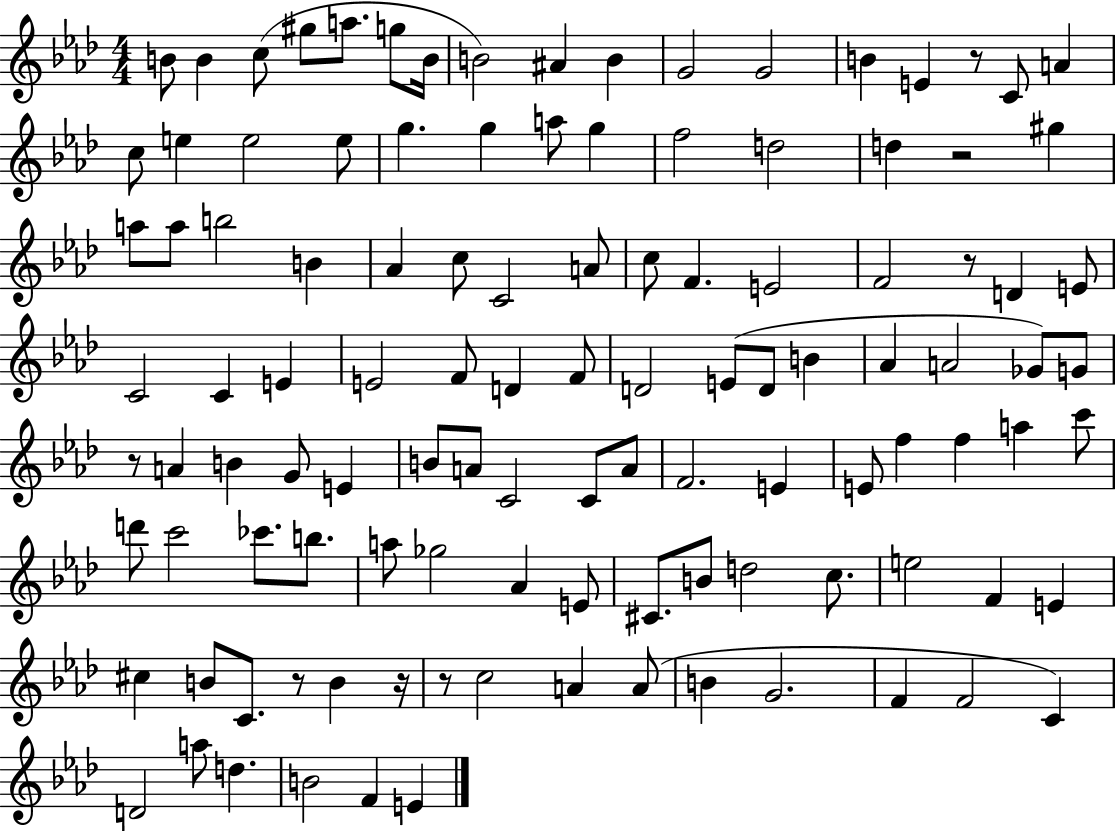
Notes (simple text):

B4/e B4/q C5/e G#5/e A5/e. G5/e B4/s B4/h A#4/q B4/q G4/h G4/h B4/q E4/q R/e C4/e A4/q C5/e E5/q E5/h E5/e G5/q. G5/q A5/e G5/q F5/h D5/h D5/q R/h G#5/q A5/e A5/e B5/h B4/q Ab4/q C5/e C4/h A4/e C5/e F4/q. E4/h F4/h R/e D4/q E4/e C4/h C4/q E4/q E4/h F4/e D4/q F4/e D4/h E4/e D4/e B4/q Ab4/q A4/h Gb4/e G4/e R/e A4/q B4/q G4/e E4/q B4/e A4/e C4/h C4/e A4/e F4/h. E4/q E4/e F5/q F5/q A5/q C6/e D6/e C6/h Cb6/e. B5/e. A5/e Gb5/h Ab4/q E4/e C#4/e. B4/e D5/h C5/e. E5/h F4/q E4/q C#5/q B4/e C4/e. R/e B4/q R/s R/e C5/h A4/q A4/e B4/q G4/h. F4/q F4/h C4/q D4/h A5/e D5/q. B4/h F4/q E4/q